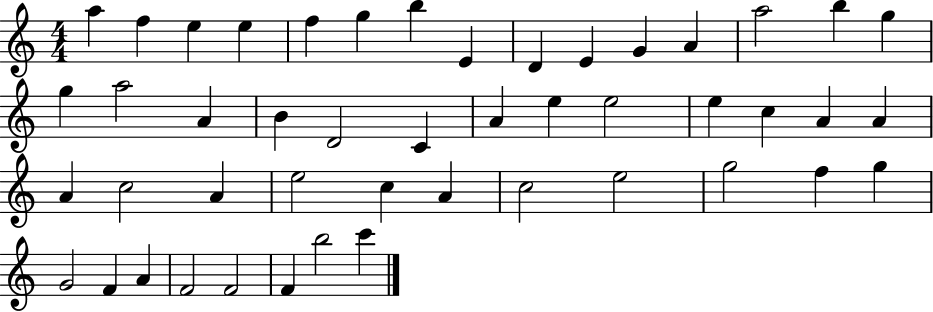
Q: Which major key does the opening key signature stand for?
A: C major